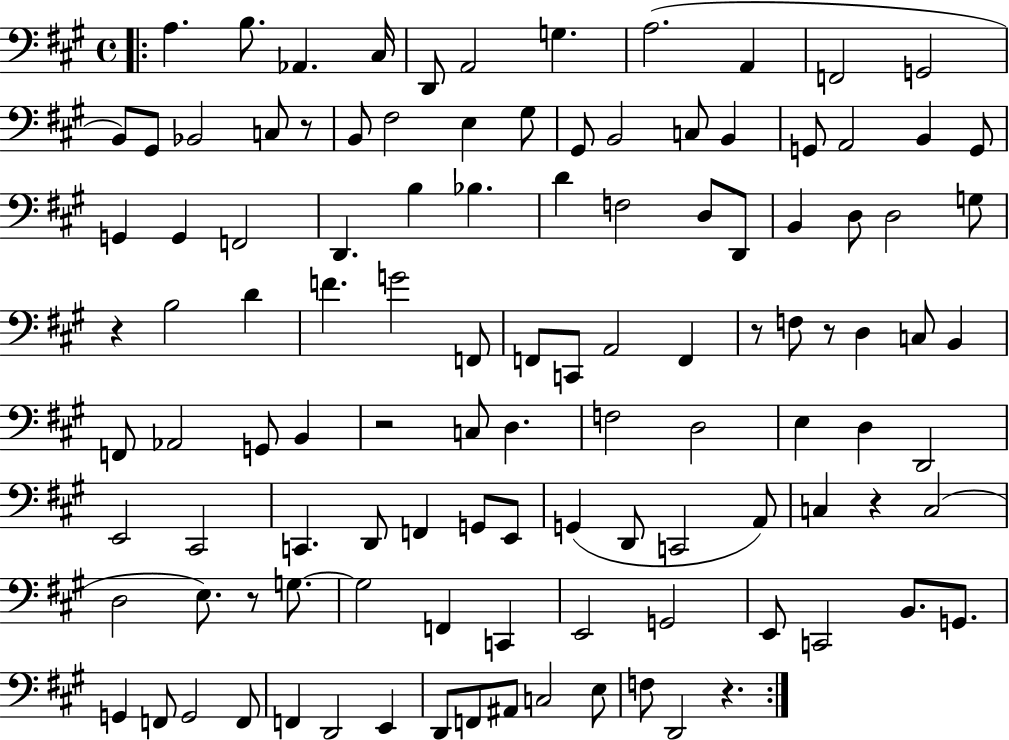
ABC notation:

X:1
T:
M:C
L:1/8
K:A clef=bass
|: A,3 B,3/2 _A,,3 C,/2 | D,, A,,4 =G,3 | (A,6 A,,2 | =F,,4 =G,,4 |
B,,) G,, _B,,4 =C, z | B,, F,4 E,2 G, | G,, B,,4 =C, B,,2 | =G,, A,,4 B,,2 =G,, |
=G,,2 =G,,2 =F,,4 | D,,3 B,2 _B,3 | D2 =F,4 D, D,, | B,,2 D, D,4 =G, |
z2 B,4 D2 | =F3 =G4 =F,, | =F,, =C,, A,,4 =F,,2 | z =F, z D,2 =C, B,,2 |
=F,, _A,,4 =G,, B,,2 | z4 =C, D,3 | =F,4 D,4 | E,2 D,2 D,,4 |
E,,4 C,,4 | =C,,3 D,, =F,,2 =G,, E,, | (=G,,2 D,, =C,,4 A,,) | =C,2 z2 (=C,4 |
D,4 E,3/2) z =G,3/2- | =G,4 =F,,2 =C,,2 | E,,4 =G,,4 | E,, =C,,4 B,,3/2 =G,,3/2 |
=G,,2 =F,, =G,,4 =F,, | =F,,2 D,,4 E,,2 | D,, =F,, ^A,, =C,4 E, | =F, D,,4 z3 :|